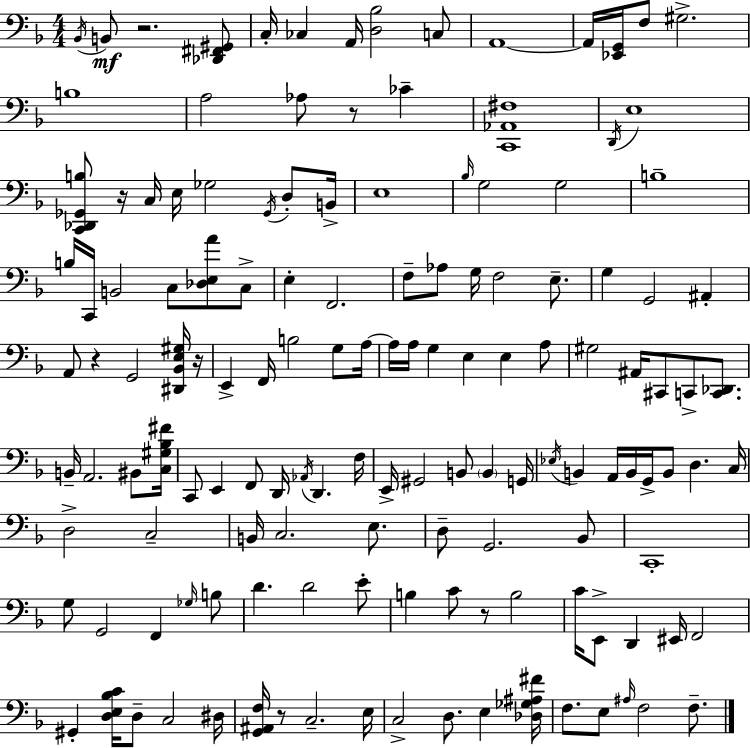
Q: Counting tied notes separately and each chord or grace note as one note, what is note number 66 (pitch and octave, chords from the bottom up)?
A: C2